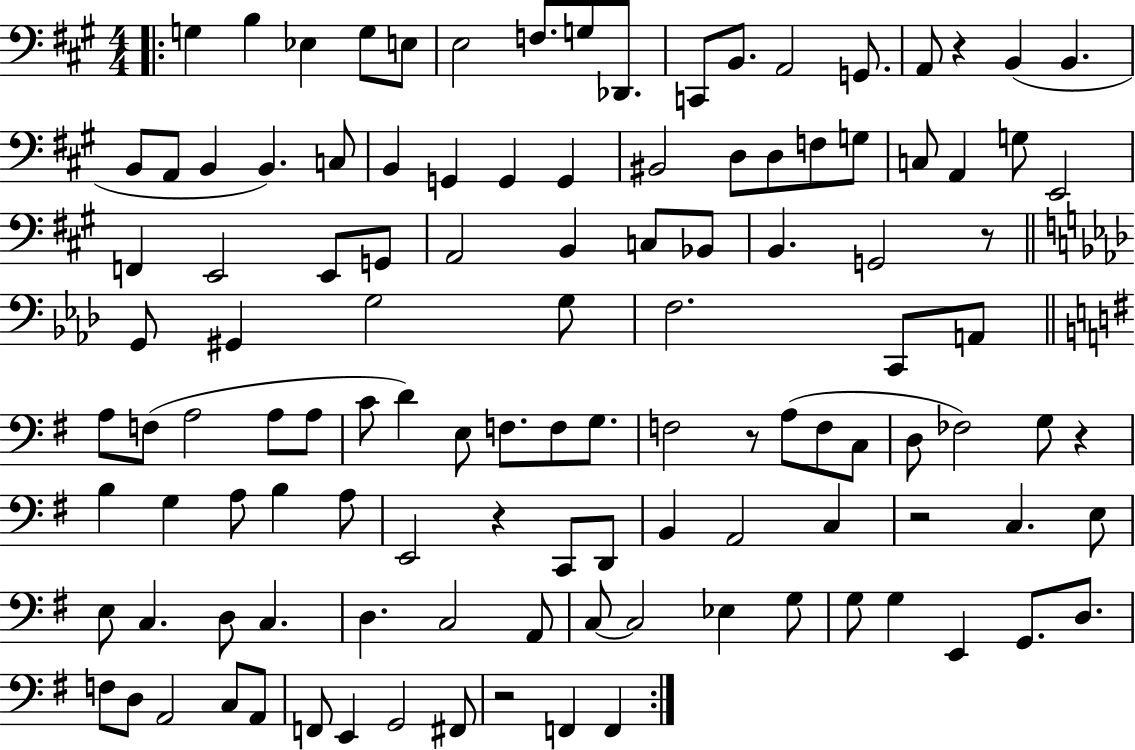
{
  \clef bass
  \numericTimeSignature
  \time 4/4
  \key a \major
  \repeat volta 2 { \bar ".|:" g4 b4 ees4 g8 e8 | e2 f8. g8 des,8. | c,8 b,8. a,2 g,8. | a,8 r4 b,4( b,4. | \break b,8 a,8 b,4 b,4.) c8 | b,4 g,4 g,4 g,4 | bis,2 d8 d8 f8 g8 | c8 a,4 g8 e,2 | \break f,4 e,2 e,8 g,8 | a,2 b,4 c8 bes,8 | b,4. g,2 r8 | \bar "||" \break \key aes \major g,8 gis,4 g2 g8 | f2. c,8 a,8 | \bar "||" \break \key g \major a8 f8( a2 a8 a8 | c'8 d'4) e8 f8. f8 g8. | f2 r8 a8( f8 c8 | d8 fes2) g8 r4 | \break b4 g4 a8 b4 a8 | e,2 r4 c,8 d,8 | b,4 a,2 c4 | r2 c4. e8 | \break e8 c4. d8 c4. | d4. c2 a,8 | c8~ c2 ees4 g8 | g8 g4 e,4 g,8. d8. | \break f8 d8 a,2 c8 a,8 | f,8 e,4 g,2 fis,8 | r2 f,4 f,4 | }
}